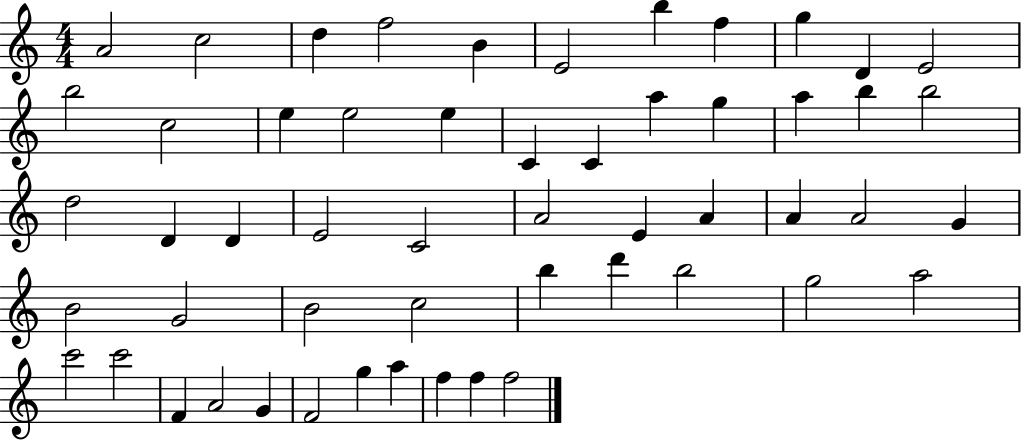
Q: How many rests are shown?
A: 0